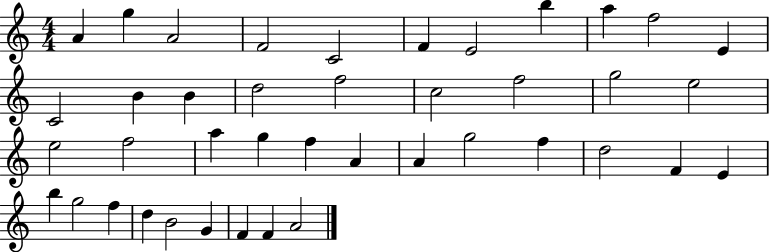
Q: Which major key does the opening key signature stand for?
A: C major